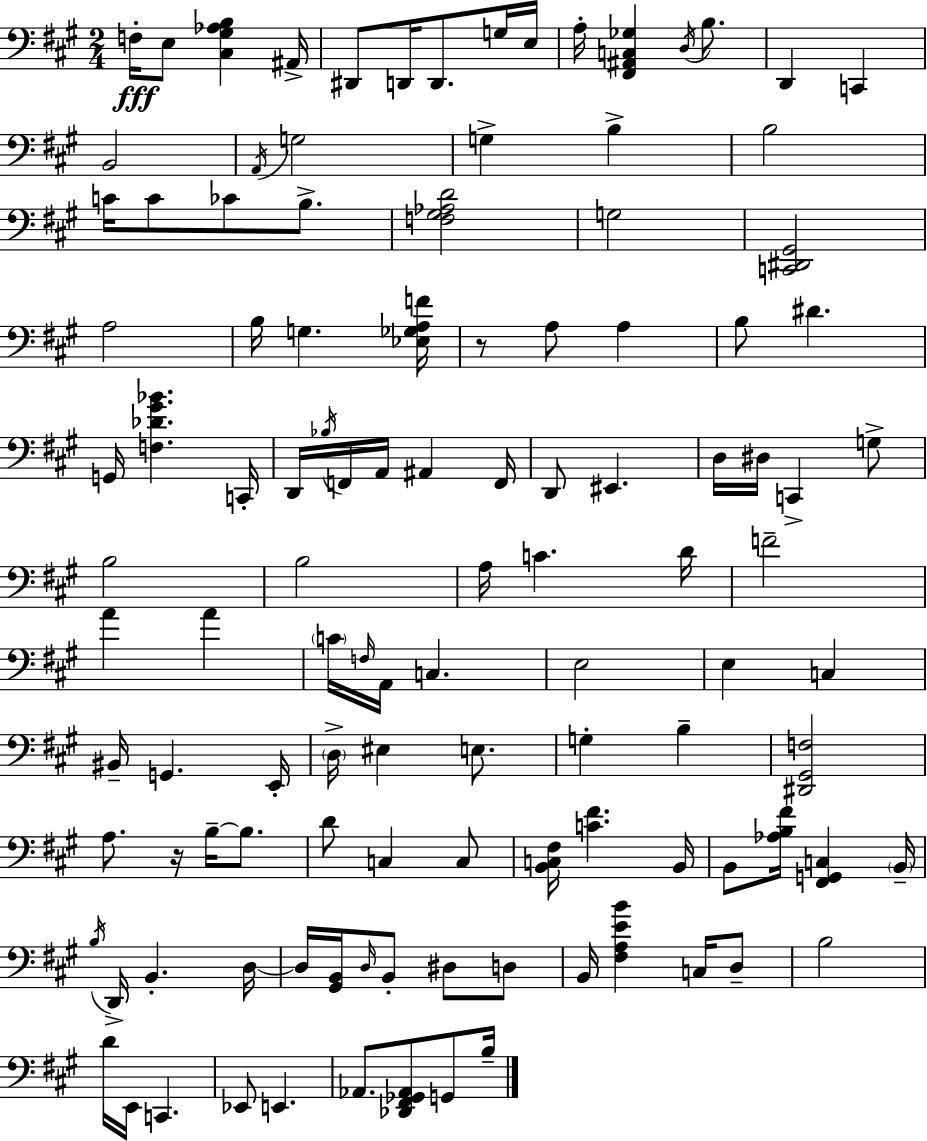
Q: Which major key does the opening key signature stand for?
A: A major